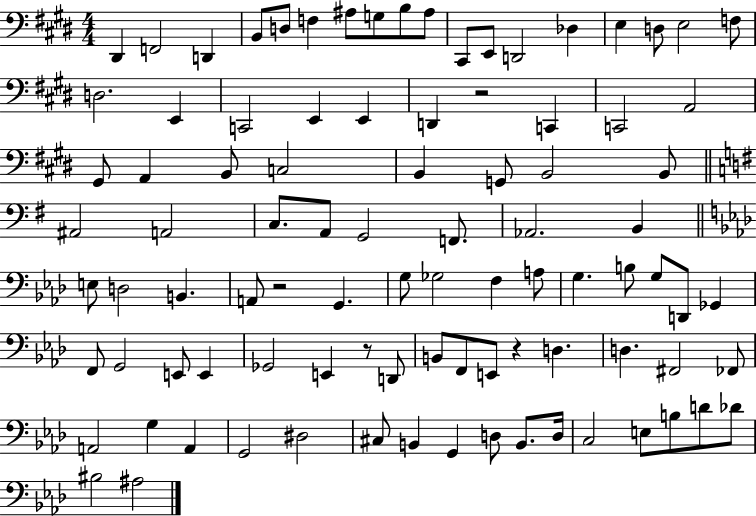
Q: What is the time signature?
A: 4/4